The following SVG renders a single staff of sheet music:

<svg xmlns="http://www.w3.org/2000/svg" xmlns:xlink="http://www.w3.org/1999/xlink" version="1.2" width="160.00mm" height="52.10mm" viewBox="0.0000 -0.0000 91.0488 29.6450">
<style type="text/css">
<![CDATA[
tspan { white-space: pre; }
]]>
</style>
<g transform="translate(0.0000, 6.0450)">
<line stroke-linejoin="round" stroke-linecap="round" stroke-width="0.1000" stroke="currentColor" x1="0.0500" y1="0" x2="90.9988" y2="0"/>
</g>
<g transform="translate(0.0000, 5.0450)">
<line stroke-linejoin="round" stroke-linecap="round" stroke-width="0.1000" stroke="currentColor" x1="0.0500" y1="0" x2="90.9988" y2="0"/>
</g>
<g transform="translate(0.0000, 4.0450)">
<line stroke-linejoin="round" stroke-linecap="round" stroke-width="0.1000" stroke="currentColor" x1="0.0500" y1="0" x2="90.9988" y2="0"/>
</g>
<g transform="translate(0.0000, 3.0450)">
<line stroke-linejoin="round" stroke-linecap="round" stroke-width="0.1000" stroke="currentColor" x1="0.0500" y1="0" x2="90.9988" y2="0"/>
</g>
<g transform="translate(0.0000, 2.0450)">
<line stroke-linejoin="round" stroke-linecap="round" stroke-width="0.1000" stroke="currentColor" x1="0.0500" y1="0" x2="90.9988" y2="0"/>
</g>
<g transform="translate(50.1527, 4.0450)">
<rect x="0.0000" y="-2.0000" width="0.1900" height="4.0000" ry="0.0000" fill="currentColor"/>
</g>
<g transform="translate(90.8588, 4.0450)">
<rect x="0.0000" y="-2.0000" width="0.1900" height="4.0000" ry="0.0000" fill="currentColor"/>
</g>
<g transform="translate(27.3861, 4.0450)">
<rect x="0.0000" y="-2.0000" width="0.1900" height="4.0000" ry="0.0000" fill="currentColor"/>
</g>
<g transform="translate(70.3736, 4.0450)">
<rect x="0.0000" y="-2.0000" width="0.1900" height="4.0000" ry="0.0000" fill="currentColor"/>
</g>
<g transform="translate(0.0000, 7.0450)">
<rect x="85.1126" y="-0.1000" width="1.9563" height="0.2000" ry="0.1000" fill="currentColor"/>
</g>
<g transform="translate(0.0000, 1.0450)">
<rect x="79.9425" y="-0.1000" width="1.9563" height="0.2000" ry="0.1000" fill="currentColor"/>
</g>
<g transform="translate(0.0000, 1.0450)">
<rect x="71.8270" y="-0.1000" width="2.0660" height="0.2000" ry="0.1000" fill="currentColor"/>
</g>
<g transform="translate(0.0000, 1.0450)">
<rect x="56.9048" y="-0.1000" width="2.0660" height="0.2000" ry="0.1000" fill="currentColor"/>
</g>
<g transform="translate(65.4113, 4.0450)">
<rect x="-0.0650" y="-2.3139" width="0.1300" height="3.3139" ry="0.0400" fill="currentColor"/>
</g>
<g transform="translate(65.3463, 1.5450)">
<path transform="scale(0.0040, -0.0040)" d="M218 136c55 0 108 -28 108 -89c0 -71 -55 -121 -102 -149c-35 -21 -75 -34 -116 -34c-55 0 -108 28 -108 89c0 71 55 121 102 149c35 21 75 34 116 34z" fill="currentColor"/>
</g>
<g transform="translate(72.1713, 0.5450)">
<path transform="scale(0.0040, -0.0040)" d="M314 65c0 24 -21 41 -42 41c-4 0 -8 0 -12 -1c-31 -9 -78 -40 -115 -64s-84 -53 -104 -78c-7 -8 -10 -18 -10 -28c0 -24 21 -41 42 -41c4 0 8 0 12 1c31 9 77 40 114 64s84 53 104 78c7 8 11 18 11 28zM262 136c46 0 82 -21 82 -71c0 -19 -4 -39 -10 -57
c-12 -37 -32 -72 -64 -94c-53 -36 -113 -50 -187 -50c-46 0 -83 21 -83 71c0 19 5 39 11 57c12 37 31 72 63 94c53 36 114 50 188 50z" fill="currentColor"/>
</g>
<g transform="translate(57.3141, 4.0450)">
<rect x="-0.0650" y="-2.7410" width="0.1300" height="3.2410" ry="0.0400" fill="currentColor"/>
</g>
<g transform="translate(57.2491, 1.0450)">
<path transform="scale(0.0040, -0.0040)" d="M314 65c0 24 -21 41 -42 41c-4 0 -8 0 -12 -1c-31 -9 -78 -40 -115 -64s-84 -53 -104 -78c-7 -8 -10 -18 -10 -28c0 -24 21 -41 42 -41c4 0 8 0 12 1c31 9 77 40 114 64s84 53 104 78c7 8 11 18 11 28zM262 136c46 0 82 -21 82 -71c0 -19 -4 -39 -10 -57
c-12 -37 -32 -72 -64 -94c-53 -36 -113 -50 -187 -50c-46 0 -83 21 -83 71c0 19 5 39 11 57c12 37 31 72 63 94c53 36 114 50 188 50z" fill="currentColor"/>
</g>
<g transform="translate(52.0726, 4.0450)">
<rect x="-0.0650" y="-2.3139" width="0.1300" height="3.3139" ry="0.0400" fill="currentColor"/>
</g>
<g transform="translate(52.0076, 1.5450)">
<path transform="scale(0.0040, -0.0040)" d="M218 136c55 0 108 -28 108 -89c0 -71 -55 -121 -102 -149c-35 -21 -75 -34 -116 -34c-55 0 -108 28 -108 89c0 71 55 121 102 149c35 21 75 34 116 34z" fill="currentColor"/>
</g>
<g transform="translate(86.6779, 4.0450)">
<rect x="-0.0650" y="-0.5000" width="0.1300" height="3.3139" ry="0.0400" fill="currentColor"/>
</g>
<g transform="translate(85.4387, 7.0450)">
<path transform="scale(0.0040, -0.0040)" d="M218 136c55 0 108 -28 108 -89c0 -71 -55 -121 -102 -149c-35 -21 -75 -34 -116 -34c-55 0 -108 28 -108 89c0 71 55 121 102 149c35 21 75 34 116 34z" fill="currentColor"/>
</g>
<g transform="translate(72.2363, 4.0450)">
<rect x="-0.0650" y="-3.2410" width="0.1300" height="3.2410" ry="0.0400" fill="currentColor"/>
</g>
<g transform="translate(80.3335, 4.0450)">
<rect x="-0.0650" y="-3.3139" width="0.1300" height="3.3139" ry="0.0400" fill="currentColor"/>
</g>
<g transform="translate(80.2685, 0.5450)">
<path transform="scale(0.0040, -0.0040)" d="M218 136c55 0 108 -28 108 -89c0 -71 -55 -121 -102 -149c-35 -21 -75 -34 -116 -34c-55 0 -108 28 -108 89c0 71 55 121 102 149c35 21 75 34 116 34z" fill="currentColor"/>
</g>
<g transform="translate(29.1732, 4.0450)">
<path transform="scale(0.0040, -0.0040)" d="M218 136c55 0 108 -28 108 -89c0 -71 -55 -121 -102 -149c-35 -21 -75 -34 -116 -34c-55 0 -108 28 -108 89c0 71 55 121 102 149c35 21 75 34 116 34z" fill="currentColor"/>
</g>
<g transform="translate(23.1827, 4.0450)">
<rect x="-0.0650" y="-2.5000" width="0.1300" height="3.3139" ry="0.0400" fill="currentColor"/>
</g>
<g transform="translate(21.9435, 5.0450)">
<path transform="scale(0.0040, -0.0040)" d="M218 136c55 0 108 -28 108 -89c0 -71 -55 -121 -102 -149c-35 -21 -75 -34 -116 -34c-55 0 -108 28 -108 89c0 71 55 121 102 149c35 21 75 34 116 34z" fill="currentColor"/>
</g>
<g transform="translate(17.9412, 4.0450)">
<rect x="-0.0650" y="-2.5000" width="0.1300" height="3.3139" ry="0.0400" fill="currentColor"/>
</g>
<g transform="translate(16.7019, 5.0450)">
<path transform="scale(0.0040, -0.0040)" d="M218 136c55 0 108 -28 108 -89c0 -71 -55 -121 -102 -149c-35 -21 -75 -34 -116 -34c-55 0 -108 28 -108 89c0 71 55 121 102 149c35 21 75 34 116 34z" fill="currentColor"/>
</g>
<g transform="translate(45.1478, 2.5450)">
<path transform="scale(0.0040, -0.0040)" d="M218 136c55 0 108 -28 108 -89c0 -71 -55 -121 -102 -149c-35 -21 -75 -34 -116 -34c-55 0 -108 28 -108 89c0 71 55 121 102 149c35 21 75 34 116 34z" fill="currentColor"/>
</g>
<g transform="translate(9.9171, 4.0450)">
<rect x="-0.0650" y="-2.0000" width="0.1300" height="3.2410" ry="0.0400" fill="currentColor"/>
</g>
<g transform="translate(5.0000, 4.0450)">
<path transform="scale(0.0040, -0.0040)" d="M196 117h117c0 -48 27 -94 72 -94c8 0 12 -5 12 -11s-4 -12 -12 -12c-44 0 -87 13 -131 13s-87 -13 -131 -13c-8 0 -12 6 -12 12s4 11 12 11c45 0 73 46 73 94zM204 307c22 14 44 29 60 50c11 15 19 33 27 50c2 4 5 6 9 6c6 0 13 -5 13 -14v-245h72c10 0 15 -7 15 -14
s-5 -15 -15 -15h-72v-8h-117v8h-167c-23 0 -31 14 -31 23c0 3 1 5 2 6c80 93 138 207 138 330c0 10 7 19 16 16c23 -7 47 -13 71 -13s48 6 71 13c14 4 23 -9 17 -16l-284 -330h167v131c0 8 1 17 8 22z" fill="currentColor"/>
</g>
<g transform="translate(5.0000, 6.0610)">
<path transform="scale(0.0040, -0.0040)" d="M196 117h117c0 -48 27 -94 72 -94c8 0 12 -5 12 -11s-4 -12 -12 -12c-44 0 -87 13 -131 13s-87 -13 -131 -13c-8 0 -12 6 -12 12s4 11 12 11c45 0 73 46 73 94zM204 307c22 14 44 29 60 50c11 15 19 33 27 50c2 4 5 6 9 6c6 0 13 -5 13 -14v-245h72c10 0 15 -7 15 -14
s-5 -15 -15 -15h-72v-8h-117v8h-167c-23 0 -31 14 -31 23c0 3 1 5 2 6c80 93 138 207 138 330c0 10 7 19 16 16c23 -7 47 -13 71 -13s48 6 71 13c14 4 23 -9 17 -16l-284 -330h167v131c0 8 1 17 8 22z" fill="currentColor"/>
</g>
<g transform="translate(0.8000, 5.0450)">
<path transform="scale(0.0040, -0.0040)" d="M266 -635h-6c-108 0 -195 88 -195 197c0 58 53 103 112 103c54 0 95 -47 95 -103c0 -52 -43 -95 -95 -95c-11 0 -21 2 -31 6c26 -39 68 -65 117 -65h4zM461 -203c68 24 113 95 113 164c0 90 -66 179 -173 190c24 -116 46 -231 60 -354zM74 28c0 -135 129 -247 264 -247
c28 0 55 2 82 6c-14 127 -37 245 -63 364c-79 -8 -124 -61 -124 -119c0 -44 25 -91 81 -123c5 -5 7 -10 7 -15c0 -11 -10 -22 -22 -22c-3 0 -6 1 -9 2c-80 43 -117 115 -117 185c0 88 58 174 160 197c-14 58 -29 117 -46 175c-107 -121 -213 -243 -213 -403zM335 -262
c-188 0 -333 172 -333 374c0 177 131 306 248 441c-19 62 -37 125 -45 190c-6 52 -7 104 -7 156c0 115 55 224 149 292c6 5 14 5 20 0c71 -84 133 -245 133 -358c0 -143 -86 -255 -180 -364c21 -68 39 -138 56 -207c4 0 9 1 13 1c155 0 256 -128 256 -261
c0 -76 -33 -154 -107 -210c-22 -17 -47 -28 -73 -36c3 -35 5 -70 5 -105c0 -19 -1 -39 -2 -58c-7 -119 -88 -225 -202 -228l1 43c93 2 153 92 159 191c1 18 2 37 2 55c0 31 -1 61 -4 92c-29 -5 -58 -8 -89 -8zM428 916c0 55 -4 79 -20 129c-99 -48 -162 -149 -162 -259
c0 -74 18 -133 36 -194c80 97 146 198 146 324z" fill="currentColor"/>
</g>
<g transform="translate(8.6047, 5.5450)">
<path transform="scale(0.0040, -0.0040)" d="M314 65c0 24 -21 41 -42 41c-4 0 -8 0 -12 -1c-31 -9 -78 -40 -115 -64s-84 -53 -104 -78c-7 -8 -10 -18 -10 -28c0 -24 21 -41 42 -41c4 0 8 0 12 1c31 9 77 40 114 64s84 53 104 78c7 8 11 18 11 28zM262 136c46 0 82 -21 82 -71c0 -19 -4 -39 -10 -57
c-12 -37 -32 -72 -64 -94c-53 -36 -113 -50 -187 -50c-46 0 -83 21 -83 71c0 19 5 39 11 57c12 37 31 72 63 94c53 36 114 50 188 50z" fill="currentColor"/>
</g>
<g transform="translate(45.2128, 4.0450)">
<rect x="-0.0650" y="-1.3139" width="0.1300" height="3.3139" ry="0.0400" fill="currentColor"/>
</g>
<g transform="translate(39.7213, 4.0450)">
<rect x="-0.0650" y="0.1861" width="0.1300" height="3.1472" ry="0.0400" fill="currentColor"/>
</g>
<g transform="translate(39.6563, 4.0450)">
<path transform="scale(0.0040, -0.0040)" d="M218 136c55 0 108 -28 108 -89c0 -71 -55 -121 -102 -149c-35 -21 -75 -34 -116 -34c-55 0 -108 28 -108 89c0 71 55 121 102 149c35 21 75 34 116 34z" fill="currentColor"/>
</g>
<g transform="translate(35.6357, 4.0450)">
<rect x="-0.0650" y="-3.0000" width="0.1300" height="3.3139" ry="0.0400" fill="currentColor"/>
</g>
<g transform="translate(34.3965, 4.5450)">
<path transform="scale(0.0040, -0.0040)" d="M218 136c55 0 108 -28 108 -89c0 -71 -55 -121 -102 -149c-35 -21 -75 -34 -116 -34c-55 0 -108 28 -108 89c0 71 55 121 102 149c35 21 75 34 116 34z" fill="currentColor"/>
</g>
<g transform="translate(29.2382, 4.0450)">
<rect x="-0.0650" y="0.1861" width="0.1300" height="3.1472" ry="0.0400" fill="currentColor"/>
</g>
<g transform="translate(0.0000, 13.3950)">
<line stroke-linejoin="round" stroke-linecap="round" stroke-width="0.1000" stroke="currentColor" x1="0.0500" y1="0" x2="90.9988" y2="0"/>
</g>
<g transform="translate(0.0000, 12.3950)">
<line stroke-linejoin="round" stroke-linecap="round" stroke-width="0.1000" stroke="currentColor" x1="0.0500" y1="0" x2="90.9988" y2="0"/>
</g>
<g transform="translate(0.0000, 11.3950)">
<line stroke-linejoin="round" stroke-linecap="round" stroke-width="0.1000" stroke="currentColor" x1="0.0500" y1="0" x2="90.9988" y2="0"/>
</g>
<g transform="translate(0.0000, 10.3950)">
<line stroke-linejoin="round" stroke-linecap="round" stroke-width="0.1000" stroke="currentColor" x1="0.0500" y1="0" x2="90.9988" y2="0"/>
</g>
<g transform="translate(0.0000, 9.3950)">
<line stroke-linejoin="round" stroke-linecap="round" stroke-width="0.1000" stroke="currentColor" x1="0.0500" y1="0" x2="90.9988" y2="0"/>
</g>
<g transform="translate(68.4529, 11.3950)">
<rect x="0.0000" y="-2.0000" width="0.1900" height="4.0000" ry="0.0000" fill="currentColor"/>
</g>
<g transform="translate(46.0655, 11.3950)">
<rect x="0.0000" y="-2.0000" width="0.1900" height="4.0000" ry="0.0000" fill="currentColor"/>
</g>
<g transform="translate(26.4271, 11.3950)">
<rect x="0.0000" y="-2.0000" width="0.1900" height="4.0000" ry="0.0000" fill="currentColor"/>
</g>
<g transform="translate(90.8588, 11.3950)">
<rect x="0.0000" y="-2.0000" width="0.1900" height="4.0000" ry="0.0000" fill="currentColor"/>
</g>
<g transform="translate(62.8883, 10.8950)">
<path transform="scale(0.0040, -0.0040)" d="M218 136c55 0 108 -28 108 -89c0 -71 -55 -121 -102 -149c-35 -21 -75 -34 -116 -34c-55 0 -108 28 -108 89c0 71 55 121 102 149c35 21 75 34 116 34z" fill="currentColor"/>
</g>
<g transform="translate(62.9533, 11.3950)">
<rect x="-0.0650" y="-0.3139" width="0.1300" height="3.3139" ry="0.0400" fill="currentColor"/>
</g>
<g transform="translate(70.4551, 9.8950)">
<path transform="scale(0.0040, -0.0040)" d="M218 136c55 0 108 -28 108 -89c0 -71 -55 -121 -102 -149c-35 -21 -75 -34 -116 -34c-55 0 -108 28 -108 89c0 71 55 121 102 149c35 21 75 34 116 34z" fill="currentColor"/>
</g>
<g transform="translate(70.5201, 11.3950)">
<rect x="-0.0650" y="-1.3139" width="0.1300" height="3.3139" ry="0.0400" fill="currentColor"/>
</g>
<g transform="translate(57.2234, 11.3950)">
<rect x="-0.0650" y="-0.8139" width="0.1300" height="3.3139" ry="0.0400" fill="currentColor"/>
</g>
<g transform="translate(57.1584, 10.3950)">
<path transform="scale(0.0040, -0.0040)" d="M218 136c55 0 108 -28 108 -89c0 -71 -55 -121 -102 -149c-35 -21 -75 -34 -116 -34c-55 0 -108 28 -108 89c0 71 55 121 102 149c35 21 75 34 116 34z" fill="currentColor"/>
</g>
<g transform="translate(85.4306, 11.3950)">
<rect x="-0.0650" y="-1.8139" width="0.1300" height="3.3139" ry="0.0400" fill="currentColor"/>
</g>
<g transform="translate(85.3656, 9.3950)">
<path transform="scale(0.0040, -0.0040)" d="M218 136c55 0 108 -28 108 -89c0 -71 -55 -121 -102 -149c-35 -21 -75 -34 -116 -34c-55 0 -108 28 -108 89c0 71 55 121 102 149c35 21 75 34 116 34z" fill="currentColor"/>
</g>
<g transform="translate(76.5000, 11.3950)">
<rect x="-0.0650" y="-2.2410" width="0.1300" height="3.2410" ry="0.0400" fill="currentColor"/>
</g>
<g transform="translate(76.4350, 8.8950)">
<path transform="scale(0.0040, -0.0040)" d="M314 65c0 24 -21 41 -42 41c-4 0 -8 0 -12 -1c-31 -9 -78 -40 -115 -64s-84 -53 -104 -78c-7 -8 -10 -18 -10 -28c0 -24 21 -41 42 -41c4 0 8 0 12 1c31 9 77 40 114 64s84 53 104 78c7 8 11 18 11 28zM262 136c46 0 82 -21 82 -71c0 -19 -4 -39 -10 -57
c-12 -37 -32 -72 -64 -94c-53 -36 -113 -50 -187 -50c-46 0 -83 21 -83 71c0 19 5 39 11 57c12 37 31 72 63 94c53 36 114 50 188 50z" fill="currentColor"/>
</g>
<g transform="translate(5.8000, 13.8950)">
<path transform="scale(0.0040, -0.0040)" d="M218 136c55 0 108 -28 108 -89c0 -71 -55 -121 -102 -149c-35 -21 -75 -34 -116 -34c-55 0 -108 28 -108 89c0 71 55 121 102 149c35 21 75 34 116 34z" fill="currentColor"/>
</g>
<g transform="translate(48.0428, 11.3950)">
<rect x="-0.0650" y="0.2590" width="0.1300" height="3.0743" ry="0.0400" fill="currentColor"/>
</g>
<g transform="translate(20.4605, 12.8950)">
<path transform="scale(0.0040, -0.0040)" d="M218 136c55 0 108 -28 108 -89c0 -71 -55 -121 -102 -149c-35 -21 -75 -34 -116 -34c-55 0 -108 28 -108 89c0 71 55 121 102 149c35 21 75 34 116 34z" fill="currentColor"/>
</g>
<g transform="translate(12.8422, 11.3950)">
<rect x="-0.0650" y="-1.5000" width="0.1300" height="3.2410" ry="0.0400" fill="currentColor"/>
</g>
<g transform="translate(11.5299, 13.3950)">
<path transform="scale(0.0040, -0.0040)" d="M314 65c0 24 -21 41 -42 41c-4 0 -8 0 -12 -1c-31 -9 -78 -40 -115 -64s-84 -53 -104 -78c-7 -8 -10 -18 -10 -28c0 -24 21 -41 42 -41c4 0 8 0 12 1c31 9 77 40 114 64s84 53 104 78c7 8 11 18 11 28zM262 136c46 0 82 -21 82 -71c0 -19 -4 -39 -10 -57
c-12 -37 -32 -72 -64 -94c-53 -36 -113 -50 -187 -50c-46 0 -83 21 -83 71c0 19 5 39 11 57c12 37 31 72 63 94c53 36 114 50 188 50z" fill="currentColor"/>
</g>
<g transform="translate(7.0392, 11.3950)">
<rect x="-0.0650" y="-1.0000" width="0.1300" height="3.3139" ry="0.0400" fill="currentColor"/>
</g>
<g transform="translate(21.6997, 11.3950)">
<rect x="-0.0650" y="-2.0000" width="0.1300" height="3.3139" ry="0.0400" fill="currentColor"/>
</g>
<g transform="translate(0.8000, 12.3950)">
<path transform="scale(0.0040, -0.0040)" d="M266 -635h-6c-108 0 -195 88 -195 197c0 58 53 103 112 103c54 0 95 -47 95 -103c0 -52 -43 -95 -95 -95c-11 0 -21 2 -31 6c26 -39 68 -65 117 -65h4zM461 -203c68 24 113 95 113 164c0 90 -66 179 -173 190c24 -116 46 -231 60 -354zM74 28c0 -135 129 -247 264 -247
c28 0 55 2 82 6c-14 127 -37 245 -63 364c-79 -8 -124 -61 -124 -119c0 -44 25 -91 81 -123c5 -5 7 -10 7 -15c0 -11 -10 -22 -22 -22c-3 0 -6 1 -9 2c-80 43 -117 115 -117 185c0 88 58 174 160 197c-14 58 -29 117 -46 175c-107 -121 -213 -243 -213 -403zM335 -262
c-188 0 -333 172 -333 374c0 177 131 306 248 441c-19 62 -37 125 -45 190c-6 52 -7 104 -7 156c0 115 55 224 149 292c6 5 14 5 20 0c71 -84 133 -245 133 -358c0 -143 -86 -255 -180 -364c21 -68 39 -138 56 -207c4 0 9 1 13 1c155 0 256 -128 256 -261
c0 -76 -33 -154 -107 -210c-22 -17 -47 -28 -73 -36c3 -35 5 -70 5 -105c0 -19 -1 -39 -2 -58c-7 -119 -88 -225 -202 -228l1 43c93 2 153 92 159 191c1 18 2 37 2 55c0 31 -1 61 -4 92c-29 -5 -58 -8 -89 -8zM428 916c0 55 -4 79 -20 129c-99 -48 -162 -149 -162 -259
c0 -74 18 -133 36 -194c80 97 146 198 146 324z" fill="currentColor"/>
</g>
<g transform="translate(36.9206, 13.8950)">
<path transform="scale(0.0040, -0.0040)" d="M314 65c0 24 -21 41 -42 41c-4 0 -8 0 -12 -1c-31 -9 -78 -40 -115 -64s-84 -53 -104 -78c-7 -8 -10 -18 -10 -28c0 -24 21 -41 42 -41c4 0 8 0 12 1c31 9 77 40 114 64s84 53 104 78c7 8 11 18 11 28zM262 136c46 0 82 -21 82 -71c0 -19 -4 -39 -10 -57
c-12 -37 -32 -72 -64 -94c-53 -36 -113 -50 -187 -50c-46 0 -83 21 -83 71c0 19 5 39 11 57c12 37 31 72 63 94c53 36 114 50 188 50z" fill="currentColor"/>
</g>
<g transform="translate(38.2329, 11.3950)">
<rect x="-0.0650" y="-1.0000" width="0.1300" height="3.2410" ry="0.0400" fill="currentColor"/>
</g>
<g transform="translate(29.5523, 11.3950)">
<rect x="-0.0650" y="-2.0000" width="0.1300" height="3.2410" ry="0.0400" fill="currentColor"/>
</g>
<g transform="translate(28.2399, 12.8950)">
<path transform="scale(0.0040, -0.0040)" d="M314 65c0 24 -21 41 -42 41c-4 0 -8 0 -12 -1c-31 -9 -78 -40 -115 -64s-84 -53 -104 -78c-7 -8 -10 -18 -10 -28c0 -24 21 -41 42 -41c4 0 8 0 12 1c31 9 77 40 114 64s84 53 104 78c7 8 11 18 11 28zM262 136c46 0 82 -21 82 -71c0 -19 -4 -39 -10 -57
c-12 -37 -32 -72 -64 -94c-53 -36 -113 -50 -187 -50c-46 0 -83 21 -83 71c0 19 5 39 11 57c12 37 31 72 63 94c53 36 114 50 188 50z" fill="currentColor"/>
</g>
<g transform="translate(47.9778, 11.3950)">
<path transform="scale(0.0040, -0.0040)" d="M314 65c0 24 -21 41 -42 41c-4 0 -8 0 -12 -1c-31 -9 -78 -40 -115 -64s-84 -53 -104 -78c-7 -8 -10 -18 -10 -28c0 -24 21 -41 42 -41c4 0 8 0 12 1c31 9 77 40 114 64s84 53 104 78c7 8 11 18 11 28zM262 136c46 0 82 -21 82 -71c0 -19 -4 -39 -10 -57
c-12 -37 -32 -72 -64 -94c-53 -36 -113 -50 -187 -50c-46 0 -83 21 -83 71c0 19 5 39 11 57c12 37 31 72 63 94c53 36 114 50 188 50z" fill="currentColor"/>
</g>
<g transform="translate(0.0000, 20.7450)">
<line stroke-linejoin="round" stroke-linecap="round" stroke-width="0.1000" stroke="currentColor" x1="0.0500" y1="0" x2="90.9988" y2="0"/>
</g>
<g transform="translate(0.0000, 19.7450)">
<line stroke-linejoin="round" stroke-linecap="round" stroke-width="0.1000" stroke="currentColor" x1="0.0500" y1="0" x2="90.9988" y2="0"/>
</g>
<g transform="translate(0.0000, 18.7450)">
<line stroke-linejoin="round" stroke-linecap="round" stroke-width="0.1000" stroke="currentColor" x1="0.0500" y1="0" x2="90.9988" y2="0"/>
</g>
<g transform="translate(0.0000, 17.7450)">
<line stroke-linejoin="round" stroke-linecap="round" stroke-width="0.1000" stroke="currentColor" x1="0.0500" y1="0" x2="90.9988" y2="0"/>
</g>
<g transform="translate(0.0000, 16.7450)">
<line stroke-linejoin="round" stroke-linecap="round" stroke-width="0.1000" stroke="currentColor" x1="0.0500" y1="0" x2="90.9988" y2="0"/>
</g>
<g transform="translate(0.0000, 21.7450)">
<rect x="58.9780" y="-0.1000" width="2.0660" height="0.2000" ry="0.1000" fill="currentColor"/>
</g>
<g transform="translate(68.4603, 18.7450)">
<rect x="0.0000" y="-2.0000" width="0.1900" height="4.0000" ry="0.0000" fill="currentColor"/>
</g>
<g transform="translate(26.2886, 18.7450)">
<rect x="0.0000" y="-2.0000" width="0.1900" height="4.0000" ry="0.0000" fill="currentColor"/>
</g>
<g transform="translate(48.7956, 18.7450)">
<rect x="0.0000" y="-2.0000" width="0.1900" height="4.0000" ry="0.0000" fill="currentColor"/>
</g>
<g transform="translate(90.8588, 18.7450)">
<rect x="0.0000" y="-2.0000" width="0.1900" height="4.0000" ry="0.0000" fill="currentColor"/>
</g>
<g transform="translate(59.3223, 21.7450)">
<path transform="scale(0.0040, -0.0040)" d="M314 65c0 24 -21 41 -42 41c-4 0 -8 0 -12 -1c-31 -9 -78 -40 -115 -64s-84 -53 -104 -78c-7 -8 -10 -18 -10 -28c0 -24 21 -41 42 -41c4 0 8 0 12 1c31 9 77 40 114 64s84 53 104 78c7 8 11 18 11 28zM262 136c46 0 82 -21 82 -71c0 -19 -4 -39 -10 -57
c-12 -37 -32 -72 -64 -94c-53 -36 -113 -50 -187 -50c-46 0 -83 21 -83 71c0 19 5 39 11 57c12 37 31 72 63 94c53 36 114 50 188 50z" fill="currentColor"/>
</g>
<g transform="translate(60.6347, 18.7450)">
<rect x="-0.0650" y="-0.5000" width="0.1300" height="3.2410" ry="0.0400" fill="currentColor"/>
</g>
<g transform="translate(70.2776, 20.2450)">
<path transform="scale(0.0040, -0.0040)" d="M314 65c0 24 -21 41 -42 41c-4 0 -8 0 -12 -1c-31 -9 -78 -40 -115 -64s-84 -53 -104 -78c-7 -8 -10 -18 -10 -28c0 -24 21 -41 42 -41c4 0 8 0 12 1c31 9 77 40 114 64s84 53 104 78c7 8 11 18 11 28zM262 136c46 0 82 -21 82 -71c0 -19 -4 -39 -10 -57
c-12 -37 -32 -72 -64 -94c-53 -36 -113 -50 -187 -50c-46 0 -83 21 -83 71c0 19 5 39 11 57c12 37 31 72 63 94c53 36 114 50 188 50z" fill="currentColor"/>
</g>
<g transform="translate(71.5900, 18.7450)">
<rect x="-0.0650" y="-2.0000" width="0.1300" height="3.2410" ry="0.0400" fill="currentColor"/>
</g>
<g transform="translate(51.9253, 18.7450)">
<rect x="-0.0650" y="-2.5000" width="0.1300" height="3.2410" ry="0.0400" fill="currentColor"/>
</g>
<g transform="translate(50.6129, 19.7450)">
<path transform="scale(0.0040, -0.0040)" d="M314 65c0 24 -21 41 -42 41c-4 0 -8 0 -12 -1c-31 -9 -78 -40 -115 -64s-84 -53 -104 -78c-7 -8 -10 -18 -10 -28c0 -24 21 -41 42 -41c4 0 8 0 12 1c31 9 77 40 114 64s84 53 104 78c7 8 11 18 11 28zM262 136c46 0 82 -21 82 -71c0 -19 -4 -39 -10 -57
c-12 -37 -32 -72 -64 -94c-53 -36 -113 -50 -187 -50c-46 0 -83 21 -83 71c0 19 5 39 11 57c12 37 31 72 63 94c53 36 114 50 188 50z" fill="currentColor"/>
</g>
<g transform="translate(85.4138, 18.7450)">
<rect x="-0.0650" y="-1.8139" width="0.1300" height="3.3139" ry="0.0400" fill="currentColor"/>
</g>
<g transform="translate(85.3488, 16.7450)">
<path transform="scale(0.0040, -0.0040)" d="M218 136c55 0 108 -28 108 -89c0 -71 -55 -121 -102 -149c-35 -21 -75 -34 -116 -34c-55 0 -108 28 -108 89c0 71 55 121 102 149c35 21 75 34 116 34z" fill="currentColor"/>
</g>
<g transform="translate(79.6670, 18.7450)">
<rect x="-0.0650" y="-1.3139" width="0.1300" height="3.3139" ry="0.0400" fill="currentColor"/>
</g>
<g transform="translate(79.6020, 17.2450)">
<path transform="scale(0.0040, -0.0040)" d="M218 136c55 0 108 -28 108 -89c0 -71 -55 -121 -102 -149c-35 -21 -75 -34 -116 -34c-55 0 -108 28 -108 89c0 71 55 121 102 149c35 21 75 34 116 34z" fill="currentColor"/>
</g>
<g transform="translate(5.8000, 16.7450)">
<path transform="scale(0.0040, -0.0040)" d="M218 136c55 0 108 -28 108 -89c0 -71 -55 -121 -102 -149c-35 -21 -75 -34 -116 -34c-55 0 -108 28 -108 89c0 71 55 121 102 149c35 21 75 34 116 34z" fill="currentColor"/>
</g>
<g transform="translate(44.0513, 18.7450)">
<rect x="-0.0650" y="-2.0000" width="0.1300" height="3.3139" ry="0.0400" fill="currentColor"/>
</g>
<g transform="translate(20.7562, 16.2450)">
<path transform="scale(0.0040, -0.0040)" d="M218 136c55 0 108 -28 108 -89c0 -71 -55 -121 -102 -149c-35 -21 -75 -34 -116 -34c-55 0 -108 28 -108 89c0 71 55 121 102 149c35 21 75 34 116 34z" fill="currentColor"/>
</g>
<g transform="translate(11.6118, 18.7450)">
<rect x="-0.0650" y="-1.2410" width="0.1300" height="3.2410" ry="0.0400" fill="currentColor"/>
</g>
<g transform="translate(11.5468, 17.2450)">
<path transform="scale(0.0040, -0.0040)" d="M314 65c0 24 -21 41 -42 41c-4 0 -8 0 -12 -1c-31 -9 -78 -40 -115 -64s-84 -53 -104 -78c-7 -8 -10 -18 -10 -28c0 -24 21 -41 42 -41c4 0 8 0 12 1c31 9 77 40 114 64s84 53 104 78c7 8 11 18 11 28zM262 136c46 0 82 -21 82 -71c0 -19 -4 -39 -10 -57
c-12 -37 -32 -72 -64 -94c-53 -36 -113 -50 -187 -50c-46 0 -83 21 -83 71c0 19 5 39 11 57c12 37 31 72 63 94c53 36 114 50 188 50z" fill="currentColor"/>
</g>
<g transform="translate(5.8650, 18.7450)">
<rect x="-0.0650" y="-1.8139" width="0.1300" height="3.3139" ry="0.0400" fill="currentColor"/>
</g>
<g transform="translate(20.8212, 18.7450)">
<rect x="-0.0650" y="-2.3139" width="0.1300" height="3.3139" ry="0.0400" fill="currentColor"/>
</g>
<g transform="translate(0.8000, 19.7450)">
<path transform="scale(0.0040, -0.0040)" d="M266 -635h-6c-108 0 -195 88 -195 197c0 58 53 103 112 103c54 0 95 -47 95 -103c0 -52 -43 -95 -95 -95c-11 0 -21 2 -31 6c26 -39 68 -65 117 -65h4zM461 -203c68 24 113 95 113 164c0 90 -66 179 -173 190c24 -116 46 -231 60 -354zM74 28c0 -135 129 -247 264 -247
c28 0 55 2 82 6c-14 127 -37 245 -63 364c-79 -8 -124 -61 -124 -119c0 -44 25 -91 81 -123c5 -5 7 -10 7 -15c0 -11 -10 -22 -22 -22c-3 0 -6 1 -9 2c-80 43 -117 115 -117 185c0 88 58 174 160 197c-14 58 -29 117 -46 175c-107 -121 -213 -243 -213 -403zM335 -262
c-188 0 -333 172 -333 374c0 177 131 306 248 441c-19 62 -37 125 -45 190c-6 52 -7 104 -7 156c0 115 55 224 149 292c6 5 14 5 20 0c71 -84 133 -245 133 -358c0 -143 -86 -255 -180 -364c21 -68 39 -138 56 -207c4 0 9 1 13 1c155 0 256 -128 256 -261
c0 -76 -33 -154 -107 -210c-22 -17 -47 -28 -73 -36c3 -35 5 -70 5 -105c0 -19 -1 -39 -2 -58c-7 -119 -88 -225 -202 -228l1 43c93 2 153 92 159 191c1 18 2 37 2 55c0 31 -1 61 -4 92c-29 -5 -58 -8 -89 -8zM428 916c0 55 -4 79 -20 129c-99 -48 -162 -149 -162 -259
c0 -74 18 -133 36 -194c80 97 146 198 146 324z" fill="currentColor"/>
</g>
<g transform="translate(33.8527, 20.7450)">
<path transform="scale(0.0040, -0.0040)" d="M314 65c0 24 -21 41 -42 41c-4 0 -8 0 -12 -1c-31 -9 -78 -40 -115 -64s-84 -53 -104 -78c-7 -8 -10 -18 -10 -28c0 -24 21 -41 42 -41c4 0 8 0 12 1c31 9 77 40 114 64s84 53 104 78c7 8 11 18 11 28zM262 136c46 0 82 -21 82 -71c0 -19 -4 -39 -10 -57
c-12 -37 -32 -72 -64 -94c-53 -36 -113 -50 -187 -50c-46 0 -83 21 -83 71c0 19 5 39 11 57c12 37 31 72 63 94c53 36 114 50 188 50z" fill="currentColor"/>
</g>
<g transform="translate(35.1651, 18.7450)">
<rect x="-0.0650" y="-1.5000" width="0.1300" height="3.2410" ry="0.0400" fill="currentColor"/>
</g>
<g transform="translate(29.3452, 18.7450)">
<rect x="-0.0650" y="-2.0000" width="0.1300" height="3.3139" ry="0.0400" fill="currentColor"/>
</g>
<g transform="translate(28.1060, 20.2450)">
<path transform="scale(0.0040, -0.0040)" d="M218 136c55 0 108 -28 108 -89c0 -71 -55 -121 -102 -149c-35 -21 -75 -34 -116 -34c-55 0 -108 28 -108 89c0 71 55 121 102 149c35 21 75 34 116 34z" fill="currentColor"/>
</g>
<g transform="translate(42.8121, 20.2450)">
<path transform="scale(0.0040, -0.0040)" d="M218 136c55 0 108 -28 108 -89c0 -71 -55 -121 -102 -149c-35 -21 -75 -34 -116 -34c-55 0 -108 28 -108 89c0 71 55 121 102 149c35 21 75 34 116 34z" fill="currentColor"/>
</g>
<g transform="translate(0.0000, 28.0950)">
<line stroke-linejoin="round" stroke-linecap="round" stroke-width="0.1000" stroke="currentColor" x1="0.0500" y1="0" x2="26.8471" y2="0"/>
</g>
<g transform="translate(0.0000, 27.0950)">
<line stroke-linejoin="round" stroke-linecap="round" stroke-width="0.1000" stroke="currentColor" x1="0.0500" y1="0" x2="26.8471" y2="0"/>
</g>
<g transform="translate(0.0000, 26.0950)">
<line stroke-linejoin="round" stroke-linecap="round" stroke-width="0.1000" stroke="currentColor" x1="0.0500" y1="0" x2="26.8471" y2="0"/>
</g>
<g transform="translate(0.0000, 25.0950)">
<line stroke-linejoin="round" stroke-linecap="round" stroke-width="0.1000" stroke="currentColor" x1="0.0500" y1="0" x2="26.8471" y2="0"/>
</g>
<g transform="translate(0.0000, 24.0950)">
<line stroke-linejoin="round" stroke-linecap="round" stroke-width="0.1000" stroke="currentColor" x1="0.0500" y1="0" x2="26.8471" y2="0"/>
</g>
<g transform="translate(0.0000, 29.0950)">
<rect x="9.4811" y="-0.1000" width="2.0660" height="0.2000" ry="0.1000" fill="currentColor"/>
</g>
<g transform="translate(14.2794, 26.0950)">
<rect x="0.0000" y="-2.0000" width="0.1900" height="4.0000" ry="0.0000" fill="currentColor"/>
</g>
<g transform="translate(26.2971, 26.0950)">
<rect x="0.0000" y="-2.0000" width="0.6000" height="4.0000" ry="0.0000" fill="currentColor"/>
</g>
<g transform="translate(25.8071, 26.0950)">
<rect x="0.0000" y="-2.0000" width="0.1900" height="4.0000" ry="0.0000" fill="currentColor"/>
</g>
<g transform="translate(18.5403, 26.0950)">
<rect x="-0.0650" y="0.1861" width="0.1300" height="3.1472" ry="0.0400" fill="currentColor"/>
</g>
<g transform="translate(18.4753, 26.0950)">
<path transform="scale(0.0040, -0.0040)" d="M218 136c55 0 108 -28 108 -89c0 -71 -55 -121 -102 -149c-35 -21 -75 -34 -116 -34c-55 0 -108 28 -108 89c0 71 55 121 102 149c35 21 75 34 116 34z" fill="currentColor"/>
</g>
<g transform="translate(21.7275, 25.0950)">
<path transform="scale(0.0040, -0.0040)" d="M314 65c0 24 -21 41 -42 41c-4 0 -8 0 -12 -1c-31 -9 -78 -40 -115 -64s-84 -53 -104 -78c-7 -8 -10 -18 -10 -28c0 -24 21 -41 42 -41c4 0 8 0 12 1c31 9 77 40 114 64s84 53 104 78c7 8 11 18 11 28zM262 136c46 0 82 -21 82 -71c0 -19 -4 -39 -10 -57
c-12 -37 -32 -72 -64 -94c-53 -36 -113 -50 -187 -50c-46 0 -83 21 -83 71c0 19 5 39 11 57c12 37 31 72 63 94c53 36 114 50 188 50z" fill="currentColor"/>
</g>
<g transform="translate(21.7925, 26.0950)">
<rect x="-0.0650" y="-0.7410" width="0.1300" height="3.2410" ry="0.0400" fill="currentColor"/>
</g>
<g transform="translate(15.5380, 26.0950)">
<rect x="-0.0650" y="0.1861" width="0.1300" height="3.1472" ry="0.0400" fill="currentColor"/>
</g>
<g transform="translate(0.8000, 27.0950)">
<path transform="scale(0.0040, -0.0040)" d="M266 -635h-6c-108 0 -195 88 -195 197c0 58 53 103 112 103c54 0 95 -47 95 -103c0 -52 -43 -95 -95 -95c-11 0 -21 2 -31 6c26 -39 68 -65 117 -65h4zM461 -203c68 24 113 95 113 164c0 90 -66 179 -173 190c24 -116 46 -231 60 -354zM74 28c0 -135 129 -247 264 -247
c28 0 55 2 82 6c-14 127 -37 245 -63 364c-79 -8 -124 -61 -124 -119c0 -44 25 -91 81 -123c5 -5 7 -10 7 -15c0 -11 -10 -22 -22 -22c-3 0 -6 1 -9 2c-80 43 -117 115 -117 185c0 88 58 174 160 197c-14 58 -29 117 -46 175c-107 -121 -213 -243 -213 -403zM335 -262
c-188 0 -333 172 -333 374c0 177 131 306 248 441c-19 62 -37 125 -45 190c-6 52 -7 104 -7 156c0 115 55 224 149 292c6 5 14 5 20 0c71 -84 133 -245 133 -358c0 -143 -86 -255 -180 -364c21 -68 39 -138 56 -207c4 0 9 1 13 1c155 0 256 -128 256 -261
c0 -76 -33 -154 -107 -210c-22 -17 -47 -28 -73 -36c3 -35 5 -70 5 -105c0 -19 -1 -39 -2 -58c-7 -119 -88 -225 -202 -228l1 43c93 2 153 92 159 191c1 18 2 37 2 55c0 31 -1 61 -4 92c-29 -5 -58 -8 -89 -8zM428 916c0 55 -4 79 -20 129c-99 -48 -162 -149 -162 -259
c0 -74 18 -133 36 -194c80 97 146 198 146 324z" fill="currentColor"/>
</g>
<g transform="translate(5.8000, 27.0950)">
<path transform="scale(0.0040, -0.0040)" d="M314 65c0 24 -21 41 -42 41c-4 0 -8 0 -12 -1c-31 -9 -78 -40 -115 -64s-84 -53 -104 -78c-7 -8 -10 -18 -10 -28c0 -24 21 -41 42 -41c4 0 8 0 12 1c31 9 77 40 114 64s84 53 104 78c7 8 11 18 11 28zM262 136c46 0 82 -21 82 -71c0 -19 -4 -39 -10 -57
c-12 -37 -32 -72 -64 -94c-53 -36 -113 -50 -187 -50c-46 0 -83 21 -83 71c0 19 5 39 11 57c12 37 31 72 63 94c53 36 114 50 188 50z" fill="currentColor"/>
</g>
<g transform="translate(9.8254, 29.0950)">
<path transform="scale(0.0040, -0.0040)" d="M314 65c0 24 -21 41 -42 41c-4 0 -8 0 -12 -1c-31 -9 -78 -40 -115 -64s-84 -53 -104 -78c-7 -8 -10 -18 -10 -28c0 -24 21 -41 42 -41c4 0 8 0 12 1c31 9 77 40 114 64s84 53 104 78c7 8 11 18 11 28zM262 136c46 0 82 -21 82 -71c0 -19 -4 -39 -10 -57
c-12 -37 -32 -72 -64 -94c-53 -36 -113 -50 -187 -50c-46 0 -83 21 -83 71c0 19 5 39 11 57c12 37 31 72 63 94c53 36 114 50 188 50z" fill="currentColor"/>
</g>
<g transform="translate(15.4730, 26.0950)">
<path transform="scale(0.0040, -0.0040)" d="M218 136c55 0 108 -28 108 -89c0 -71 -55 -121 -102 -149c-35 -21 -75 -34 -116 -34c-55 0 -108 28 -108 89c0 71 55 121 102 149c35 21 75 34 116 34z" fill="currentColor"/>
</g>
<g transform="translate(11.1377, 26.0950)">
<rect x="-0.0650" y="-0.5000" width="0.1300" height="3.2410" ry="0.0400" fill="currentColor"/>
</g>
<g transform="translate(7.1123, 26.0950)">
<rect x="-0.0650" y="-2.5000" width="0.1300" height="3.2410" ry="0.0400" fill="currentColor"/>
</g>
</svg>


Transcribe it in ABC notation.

X:1
T:
M:4/4
L:1/8
K:C
F4 G2 G2 | B2 A2 B2 e2 | g2 a4 g2 | b4 b2 C2 |
D2 E4 F2 | F4 D4 | B4 d2 c2 | e2 g4 f2 |
f2 e4 g2 | F2 E4 F2 | G4 C4 | F4 e2 f2 |
G4 C4 | B2 B2 d4 |]